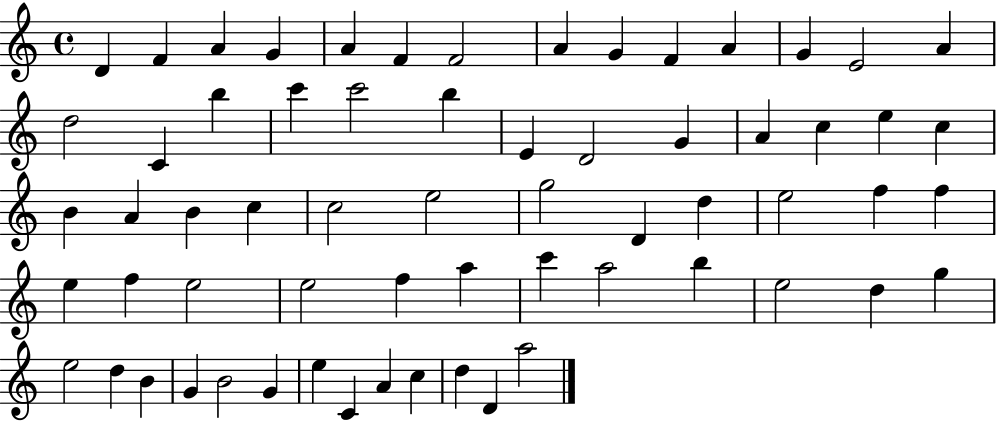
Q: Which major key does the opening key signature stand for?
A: C major